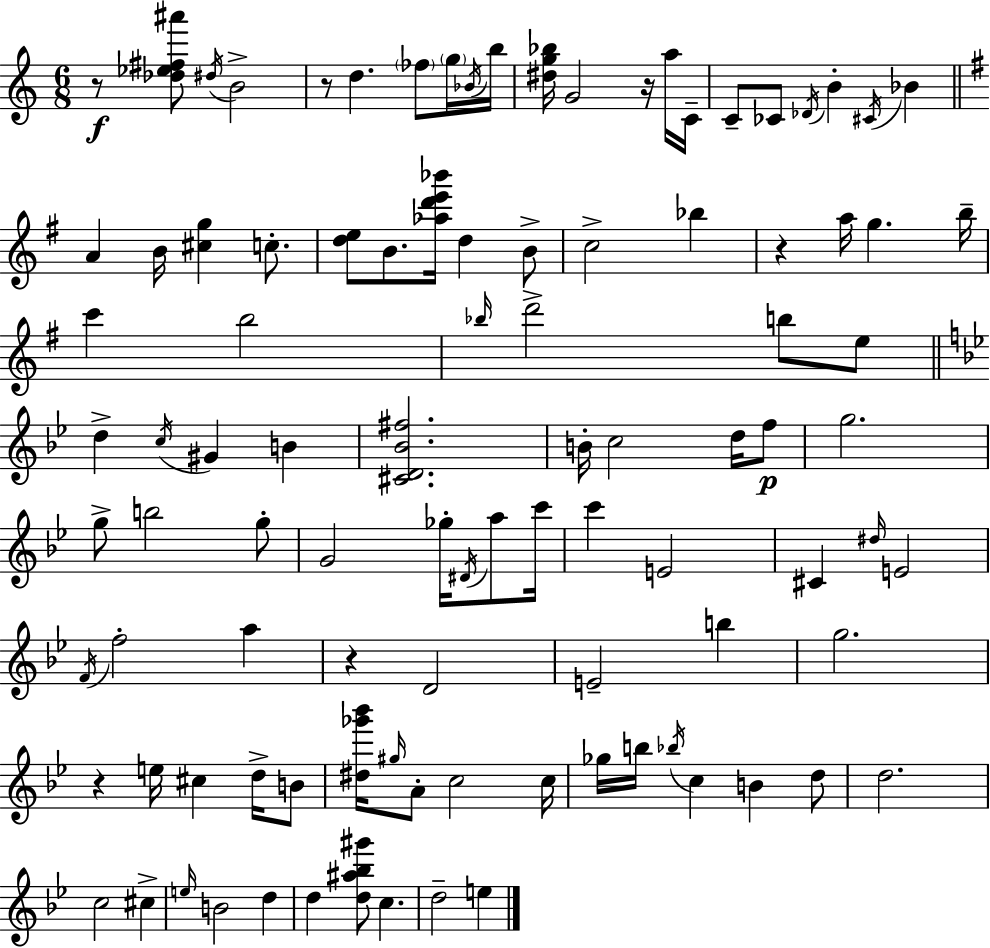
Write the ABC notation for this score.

X:1
T:
M:6/8
L:1/8
K:C
!f!z [_d_e^f^a'] {/^d/2} !accent!B4 | z d3 _f g/2 {/_B/2} =b/2 | [^dg_b]/2 G4 z/2 a/2 !tenuto!C/2 | !tenuto!C _C {/_D/2} .B2 {/^C/2} _B2 ||
K:G
A2 B/2 [^cg]2 .=c3/2 | [de] B3/2 [_ad'e'_b']/2 d2 !accent!=B | !accent!c4 _b2 | z2 a/2 g3 !tenuto!b/2 |
c'2 b4 | {_b/2} !accent!d'4 =b e ||
K:Bb
!accent!d2 {/c/2} ^G2 =B2 | [^CDB^f]6 | .=B/2 c4 d/2 !p!f | g6 |
!accent!g =b4 .g | G4 ._g/2 {/^D/2} a c'/2 | c'2 =E4 | ^C2 {^d/2} =E4 |
{/F/2} .f4 a2 | z2 D4 | !tenuto!=E4 =b2 | g6 |
z2 =e/2 ^c2 !accent!d/2 =B | [^d_g'b']/2 {^g/2} .A c4 c/2 | _g/2 =b/2 {/_b/2} c2 =B2 d | d6 |
c4 !accent!^c2 | {=e/2} =B4 d2 | d2 [d^ab^g'] c3 | !tenuto!d4 =e2 |]